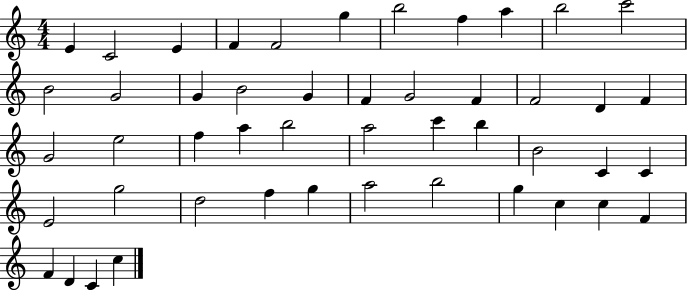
{
  \clef treble
  \numericTimeSignature
  \time 4/4
  \key c \major
  e'4 c'2 e'4 | f'4 f'2 g''4 | b''2 f''4 a''4 | b''2 c'''2 | \break b'2 g'2 | g'4 b'2 g'4 | f'4 g'2 f'4 | f'2 d'4 f'4 | \break g'2 e''2 | f''4 a''4 b''2 | a''2 c'''4 b''4 | b'2 c'4 c'4 | \break e'2 g''2 | d''2 f''4 g''4 | a''2 b''2 | g''4 c''4 c''4 f'4 | \break f'4 d'4 c'4 c''4 | \bar "|."
}